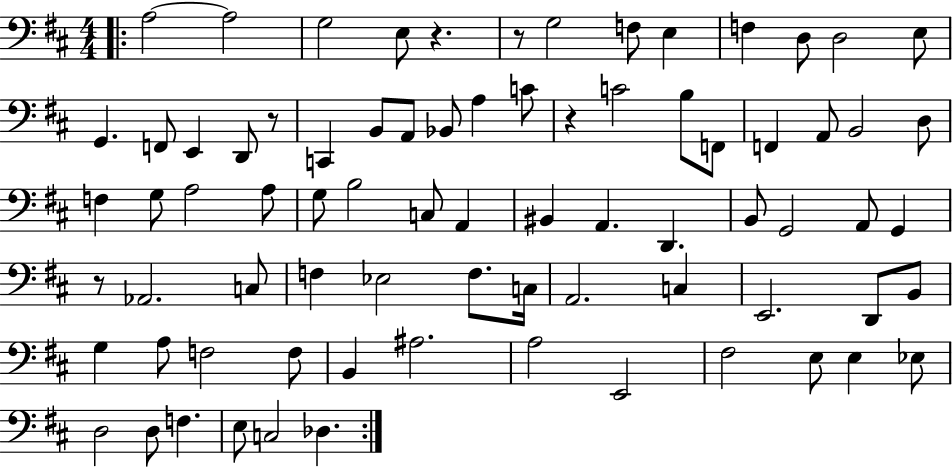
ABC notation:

X:1
T:
M:4/4
L:1/8
K:D clef=bass
|: A,4- A,4 | G,4 E, z3 | z G,4 =F, E,2 | =F,2 D, D,4 E, |
G,,3 =F,, E,,2 D,, z | =C,,2 B,, A,, _B,, A,2 =C | z2 =C4 B, =F,, | =F,,2 A,, B,,4 D, |
=F,2 G, A,4 A, | G, B,4 =C, A,,2 | ^B,,2 A,,3 D,,3 | B,, G,,4 A,, G,,2 |
z _A,,6 =C, | =F,2 _E,4 =F,3/2 =C,/2 | A,,6 =C,2 | E,,6 D,, B,, |
G,2 A, =F,4 =F, | B,,2 ^A,6 | A,4 E,,4 | F,4 E, E,2 _E, |
D,4 D, =F,3 | E, =C,4 _D,3 :|